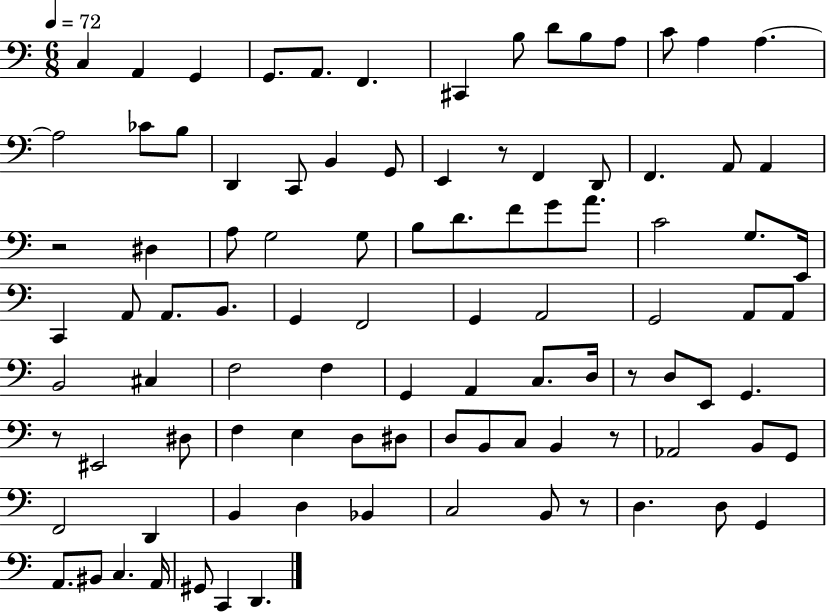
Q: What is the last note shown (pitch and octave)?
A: D2